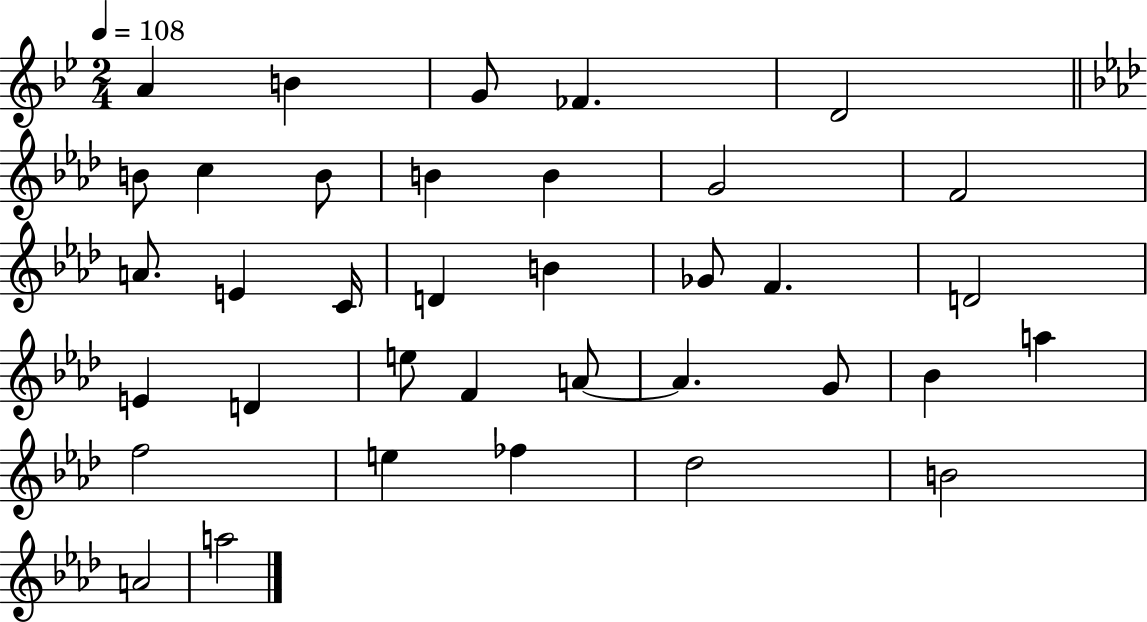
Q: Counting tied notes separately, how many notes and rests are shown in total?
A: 36